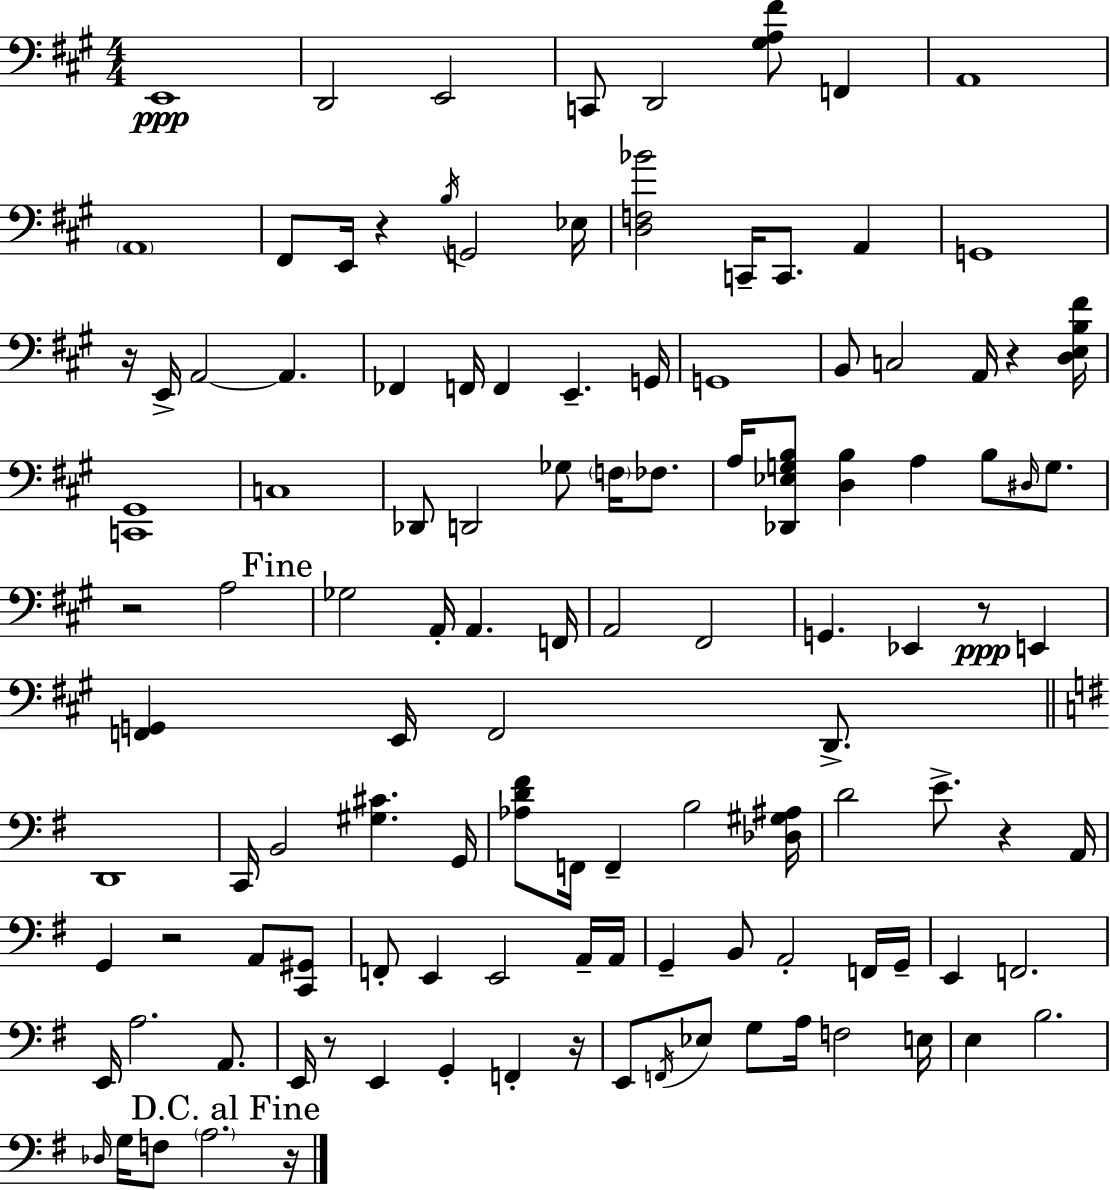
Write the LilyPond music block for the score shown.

{
  \clef bass
  \numericTimeSignature
  \time 4/4
  \key a \major
  e,1\ppp | d,2 e,2 | c,8 d,2 <gis a fis'>8 f,4 | a,1 | \break \parenthesize a,1 | fis,8 e,16 r4 \acciaccatura { b16 } g,2 ees16 | <d f bes'>2 c,16-- c,8. a,4 | g,1 | \break r16 e,16-> a,2~ a,4. | fes,4 f,16 f,4 e,4.-- g,16 | g,1 | b,8 c2 a,16 r4 <d e b fis'>16 | \break <c, gis,>1 | c1 | des,8 d,2 ges8 \parenthesize f16 fes8. | a16 <des, ees g b>8 <d b>4 a4 b8 \grace { dis16 } g8. | \break r2 a2 | \once \override Score.RehearsalMark.break-visibility = #begin-of-line-invisible \once \override Score.RehearsalMark.self-alignment-X = #RIGHT \mark "Fine" ges2 a,16-. a,4. f,16 | a,2 fis,2 | g,4. ees,4 r8\ppp e,4 | \break <f, g,>4 e,16 f,2 d,8.-> | \bar "||" \break \key e \minor d,1 | c,16 b,2 <gis cis'>4. g,16 | <aes d' fis'>8 f,16 f,4-- b2 <des gis ais>16 | d'2 e'8.-> r4 a,16 | \break g,4 r2 a,8 <c, gis,>8 | f,8-. e,4 e,2 a,16-- a,16 | g,4-- b,8 a,2-. f,16 g,16-- | e,4 f,2. | \break e,16 a2. a,8. | e,16 r8 e,4 g,4-. f,4-. r16 | e,8 \acciaccatura { f,16 } ees8 g8 a16 f2 e16 | e4 b2. | \break \grace { des16 } g16 f8 \parenthesize a2. r16 | \once \override Score.RehearsalMark.break-visibility = #begin-of-line-invisible \once \override Score.RehearsalMark.self-alignment-X = #RIGHT \mark "D.C. al Fine" \bar "|."
}